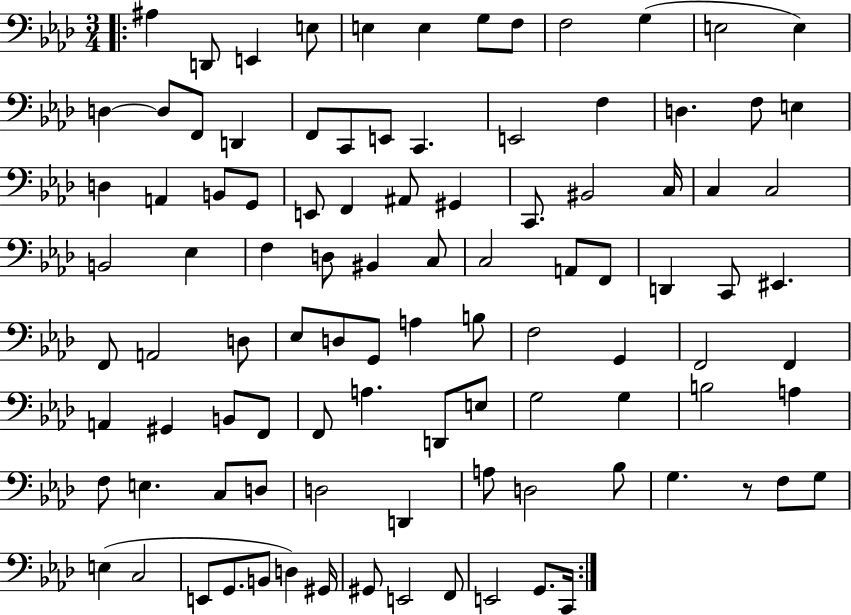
A#3/q D2/e E2/q E3/e E3/q E3/q G3/e F3/e F3/h G3/q E3/h E3/q D3/q D3/e F2/e D2/q F2/e C2/e E2/e C2/q. E2/h F3/q D3/q. F3/e E3/q D3/q A2/q B2/e G2/e E2/e F2/q A#2/e G#2/q C2/e. B#2/h C3/s C3/q C3/h B2/h Eb3/q F3/q D3/e B#2/q C3/e C3/h A2/e F2/e D2/q C2/e E#2/q. F2/e A2/h D3/e Eb3/e D3/e G2/e A3/q B3/e F3/h G2/q F2/h F2/q A2/q G#2/q B2/e F2/e F2/e A3/q. D2/e E3/e G3/h G3/q B3/h A3/q F3/e E3/q. C3/e D3/e D3/h D2/q A3/e D3/h Bb3/e G3/q. R/e F3/e G3/e E3/q C3/h E2/e G2/e. B2/e D3/q G#2/s G#2/e E2/h F2/e E2/h G2/e. C2/s